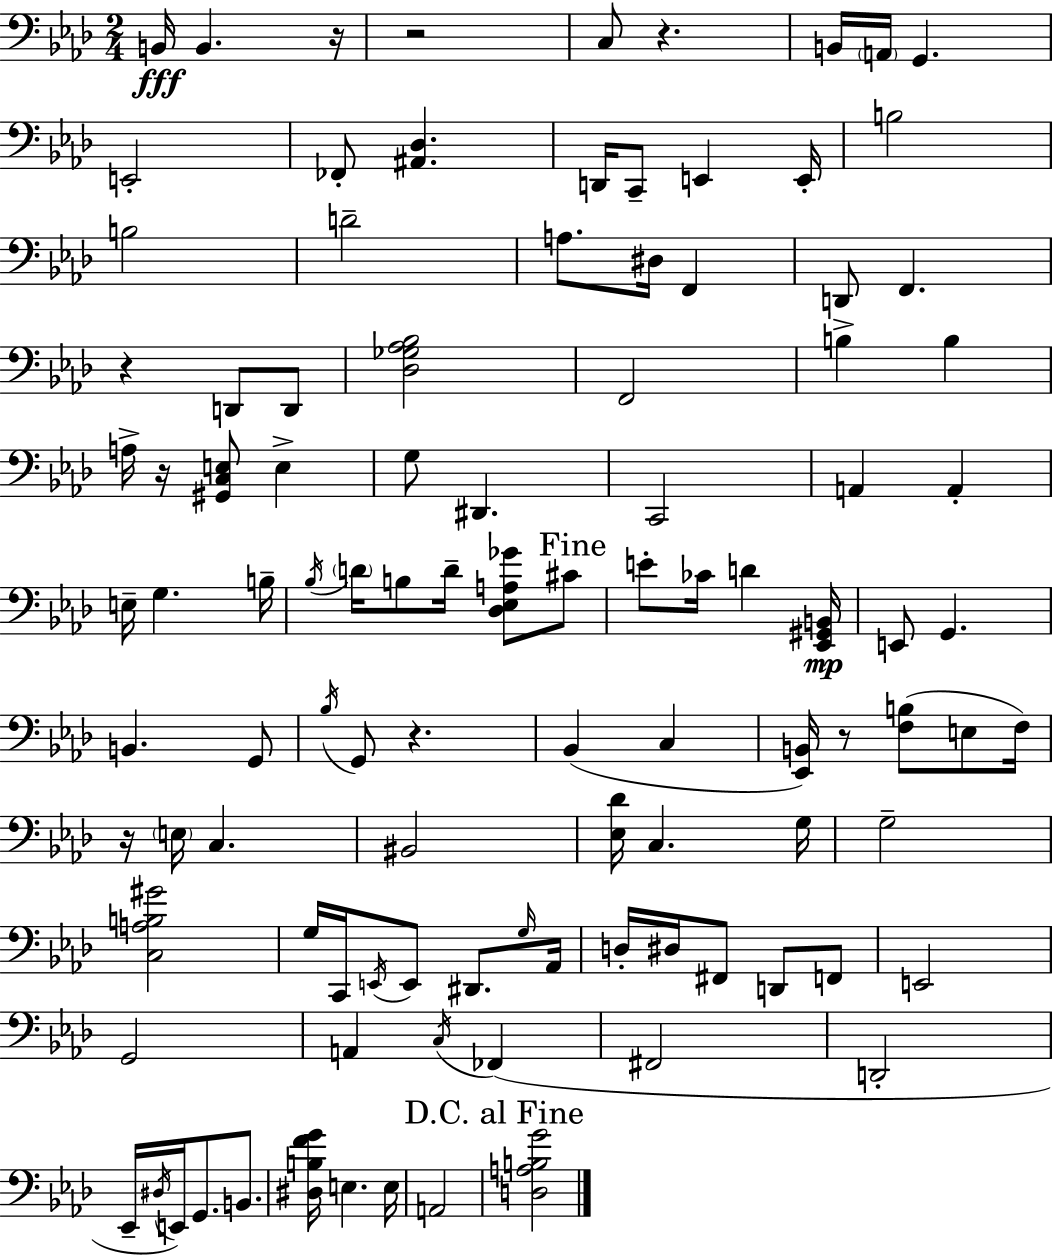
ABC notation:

X:1
T:
M:2/4
L:1/8
K:Fm clef=bass
!fff!=B,,/2 =B,,3 z/2 | z4 | C, z3 | =B,,/2 =A,,/2 G,,3 |
.=E,,4 | ._F,, [^A,,D,]3 | =D,,/2 !tenuto!C,, =E,,2 .=E,,/2 | =B,4 |
=B,4 | !tenuto!=D4 | =A,3/2 ^D,/2 F,,2 | =D,, F,,3 |
z2 =D,, =D,, | [D,_G,A,B,]4 | F,,4 | !accent!=B,2 =B,2 |
!accent!=A,/2 z/2 [^G,,C,=E,] !accent!=E,2 | G, ^D,,3 | C,,4 | =A,,2 .=A,,2 |
!tenuto!=E,/2 G,3 !tenuto!=B,/2 | {/B,/2} =D/2 =B, !tenuto!=D/2 [_D,E,=A,_G] ^C "^Fine"| .=E _C/2 =D2 !mp![_E,,^G,,=B,,]/2 | =E,, G,,3 |
=B,,3 G,, | {/B,/2} G,, z3 | (B,,2 C,2 | [E,,=B,,]/2) z ([F,=B,] =E, F,/2) |
z/2 =E,/2 C,3 | ^B,,4 | [E,D]/2 C,3 G,/2 | !tenuto!G,4 |
[C,=A,=B,^G]4 | G,/2 C,,/2 {/=E,,/2} =E,, ^D,,3/2 {G,/2} A,,/2 | .=D,/2 ^D,/2 ^F,, =D,, =F,, | =E,,4 |
G,,4 | =A,,2 {/C,/2} (_F,,2 | ^F,,4 | .=D,,4 |
!tenuto!E,,/2 {/^D,/2} =E,,/2) G,,3/2 =B,,3/2 | [^D,=B,FG]/2 =E,3 =E,/2 | =A,,4 | [=D,=A,=B,G]4 "^D.C. al Fine"|]